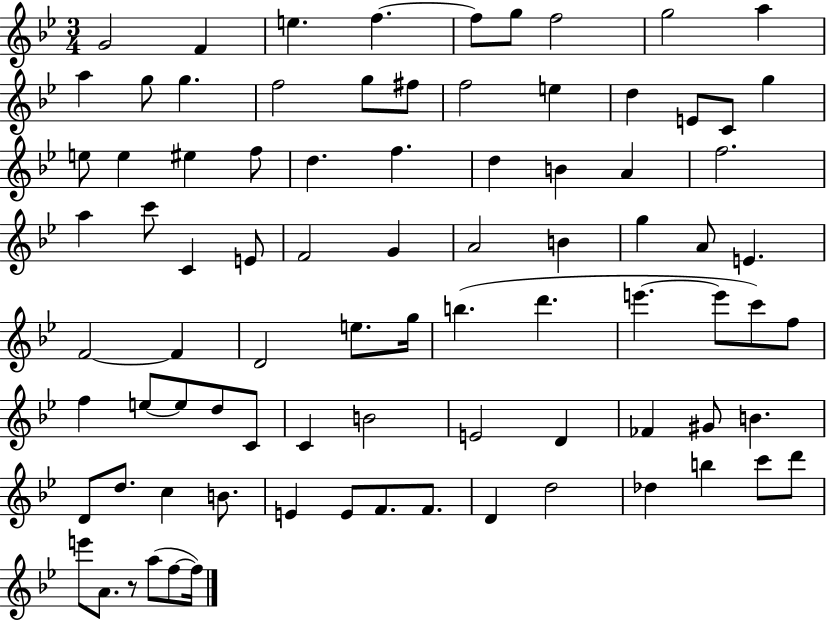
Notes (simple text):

G4/h F4/q E5/q. F5/q. F5/e G5/e F5/h G5/h A5/q A5/q G5/e G5/q. F5/h G5/e F#5/e F5/h E5/q D5/q E4/e C4/e G5/q E5/e E5/q E#5/q F5/e D5/q. F5/q. D5/q B4/q A4/q F5/h. A5/q C6/e C4/q E4/e F4/h G4/q A4/h B4/q G5/q A4/e E4/q. F4/h F4/q D4/h E5/e. G5/s B5/q. D6/q. E6/q. E6/e C6/e F5/e F5/q E5/e E5/e D5/e C4/e C4/q B4/h E4/h D4/q Fb4/q G#4/e B4/q. D4/e D5/e. C5/q B4/e. E4/q E4/e F4/e. F4/e. D4/q D5/h Db5/q B5/q C6/e D6/e E6/e A4/e. R/e A5/e F5/e F5/s